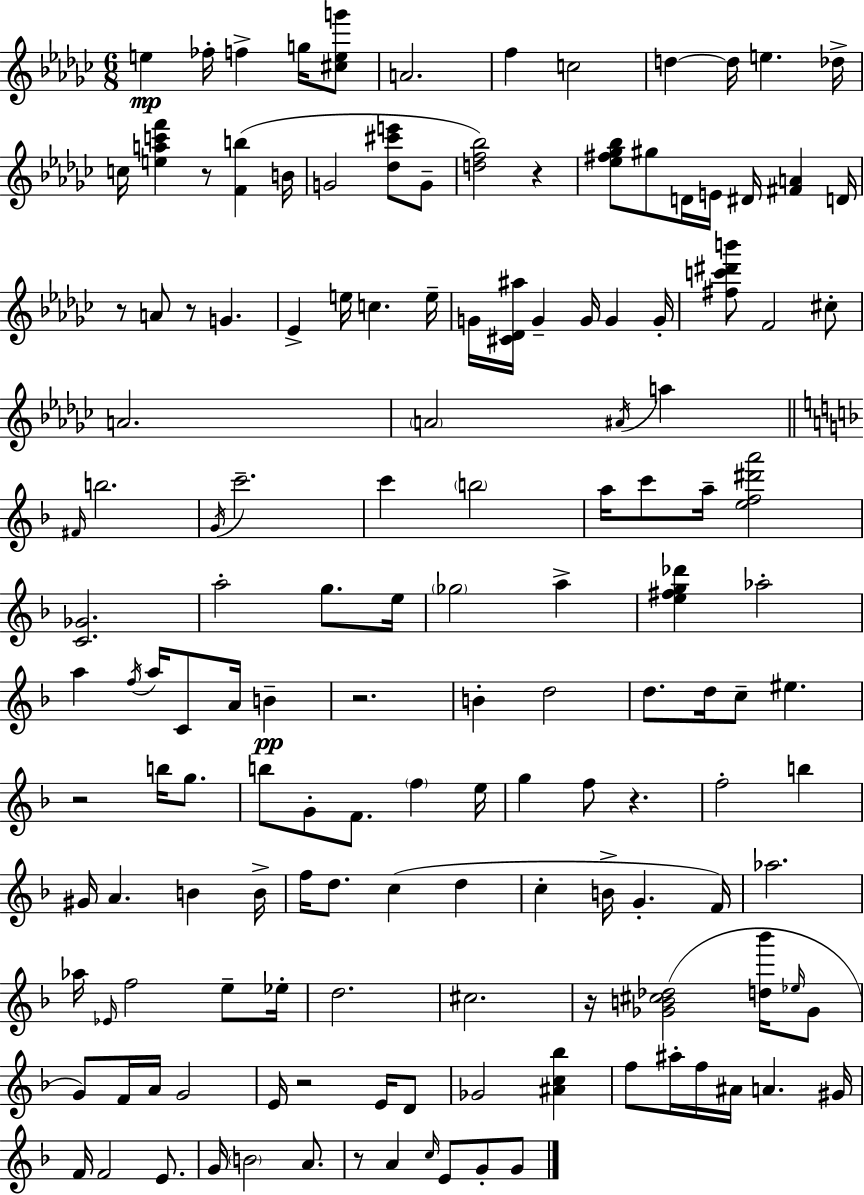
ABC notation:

X:1
T:
M:6/8
L:1/8
K:Ebm
!mp!=e2 ._f/2 !accent!=f2 =g/2 [^c=e=g'] | =A6 | f2 =c4 | =d2- =d/2 =e3 !accent!_d/2 |
=c/2 [=e=a=c'f']2 z ([F=b]2 =B/2 | =G4 [d^c'=e'] !tenuto!=G | [=dfb]4) z2 | [e^fgb] ^g =D/2 =E/2 ^D/2 [^F=A]2 =D/2 |
z =A z =G3 | !accent!E2 =e/2 =c3 !tenuto!=e/2 | =G/2 [^CD^a]/2 !tenuto!=G2 =G/2 =G2 .=G/2 | [^f=c'^d'=b'] =F4 .^c |
=A6 | =A4 {/^A/2} =a2 ||
K:F
{^F/2} =b6 | {/G/2} !tenuto!c'6 | c'2 =b4 | a/2 c' !tenuto!a/2 [ef^d'a']4 |
[C_G]6 | .a4 g3/2 e/2 | _g4 !accent!a2 | [e^fg_d']2 ._a4 |
a2 {/f/2} a/2 C A/2 !pp!!tenuto!=B2 | z6 | .=B2 d4 | d3/2 d/2 !tenuto!c ^e3 |
z4 =b/2 g3/2 | =b .G F3/2 f2 e/2 | g2 f z3 | .f4 =b2 |
^G/2 A3 =B2 !accent!=B/2 | f/2 d3/2 (c2 d2 | .c2 !accent!=B/2 .G3 F/2) | _a6 |
_a/2 {_E/2} f4 !tenuto!=e ._e/2 | d6 | ^c6 | z/2 ([_G=B^c_d]4 [=d_b']/2 {_e/2} _G |
G) F/2 A/2 G4 | E/2 z4 E/2 D | _G4 [^Acb]2 | f .^a/2 f/2 ^A/2 =A3 ^G/2 |
F/2 F4 E3/2 | G/2 =B4 A3/2 | z A2 {c/2} E .G G |]